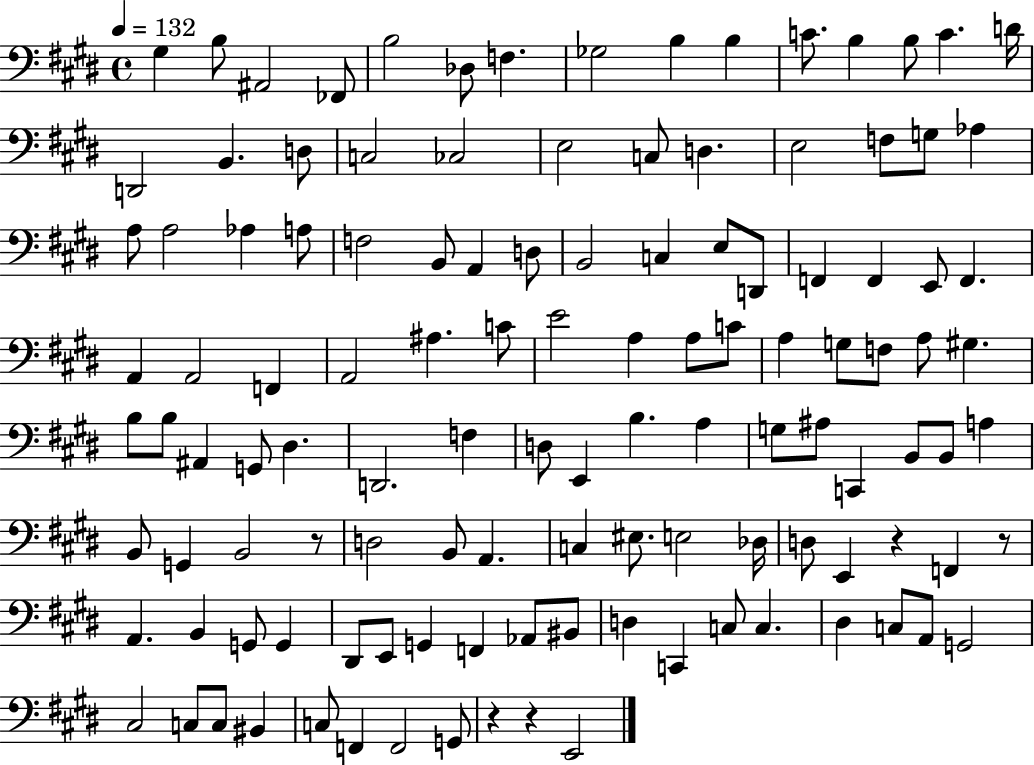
G#3/q B3/e A#2/h Fb2/e B3/h Db3/e F3/q. Gb3/h B3/q B3/q C4/e. B3/q B3/e C4/q. D4/s D2/h B2/q. D3/e C3/h Cb3/h E3/h C3/e D3/q. E3/h F3/e G3/e Ab3/q A3/e A3/h Ab3/q A3/e F3/h B2/e A2/q D3/e B2/h C3/q E3/e D2/e F2/q F2/q E2/e F2/q. A2/q A2/h F2/q A2/h A#3/q. C4/e E4/h A3/q A3/e C4/e A3/q G3/e F3/e A3/e G#3/q. B3/e B3/e A#2/q G2/e D#3/q. D2/h. F3/q D3/e E2/q B3/q. A3/q G3/e A#3/e C2/q B2/e B2/e A3/q B2/e G2/q B2/h R/e D3/h B2/e A2/q. C3/q E#3/e. E3/h Db3/s D3/e E2/q R/q F2/q R/e A2/q. B2/q G2/e G2/q D#2/e E2/e G2/q F2/q Ab2/e B#2/e D3/q C2/q C3/e C3/q. D#3/q C3/e A2/e G2/h C#3/h C3/e C3/e B#2/q C3/e F2/q F2/h G2/e R/q R/q E2/h